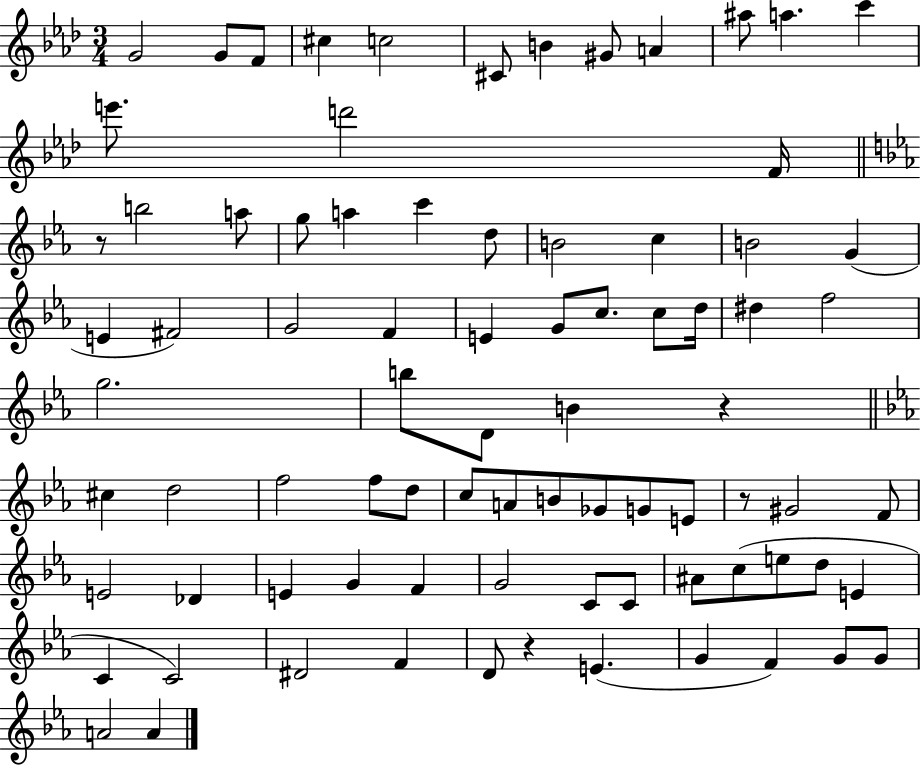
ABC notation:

X:1
T:
M:3/4
L:1/8
K:Ab
G4 G F | ^c2 =c4 | ^C =B2 ^G =A2 | ^a =a3 c'2 |
=e'3/2 =d'4 F/2 ||
K:Eb
z =b4 =a | g =a2 c'2 d | =B4 c2 | =B4 (G2 |
=E2 ^F4) | G4 F2 | =E2 G c3/2 c d/2 | ^d2 f4 |
g6 | =b D =B2 z2 ||
K:Cm
^c2 d4 | f4 f d | c =A =B _G =G =E | z ^G4 F |
=E4 _D2 | =E2 G2 F2 | G4 C C | ^A (c =e d =E2 |
C2 C4) | ^D4 F2 | D z2 (=E3 | G2 F2) G G |
=A4 =A2 |]